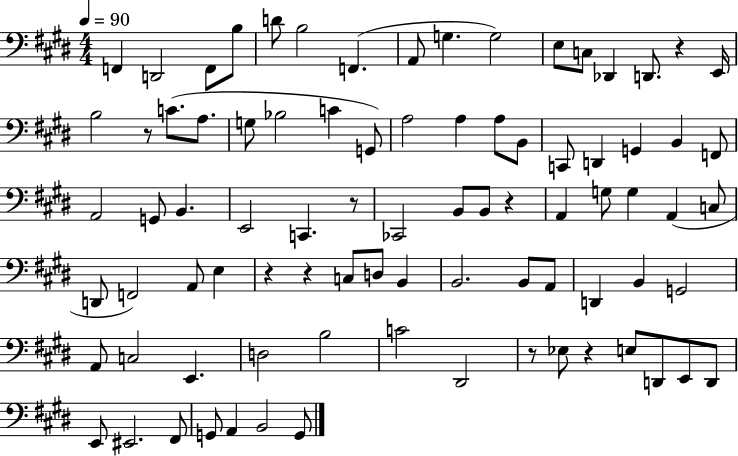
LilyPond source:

{
  \clef bass
  \numericTimeSignature
  \time 4/4
  \key e \major
  \tempo 4 = 90
  f,4 d,2 f,8 b8 | d'8 b2 f,4.( | a,8 g4. g2) | e8 c8 des,4 d,8. r4 e,16 | \break b2 r8 c'8.( a8. | g8 bes2 c'4 g,8) | a2 a4 a8 b,8 | c,8 d,4 g,4 b,4 f,8 | \break a,2 g,8 b,4. | e,2 c,4. r8 | ces,2 b,8 b,8 r4 | a,4 g8 g4 a,4( c8 | \break d,8 f,2) a,8 e4 | r4 r4 c8 d8 b,4 | b,2. b,8 a,8 | d,4 b,4 g,2 | \break a,8 c2 e,4. | d2 b2 | c'2 dis,2 | r8 ees8 r4 e8 d,8 e,8 d,8 | \break e,8 eis,2. fis,8 | g,8 a,4 b,2 g,8 | \bar "|."
}